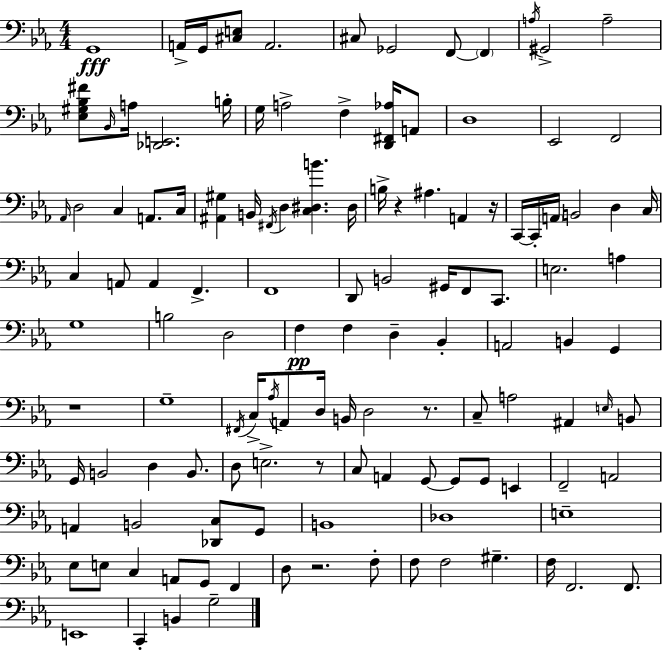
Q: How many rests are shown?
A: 6